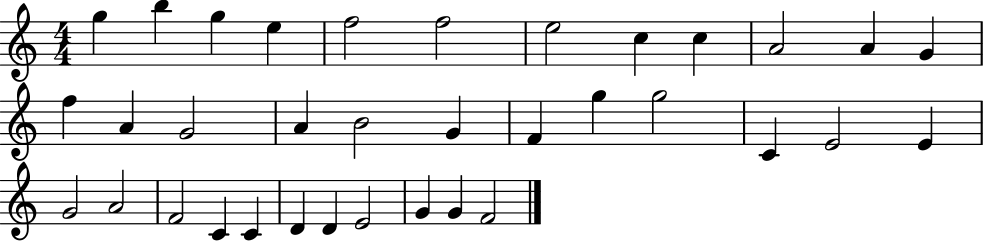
G5/q B5/q G5/q E5/q F5/h F5/h E5/h C5/q C5/q A4/h A4/q G4/q F5/q A4/q G4/h A4/q B4/h G4/q F4/q G5/q G5/h C4/q E4/h E4/q G4/h A4/h F4/h C4/q C4/q D4/q D4/q E4/h G4/q G4/q F4/h